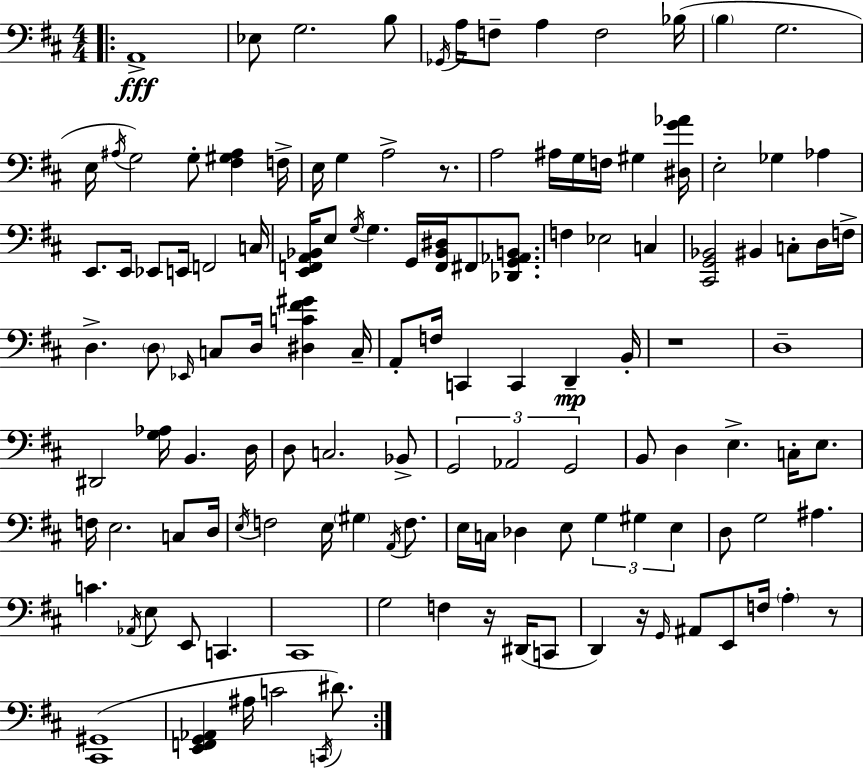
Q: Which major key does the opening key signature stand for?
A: D major